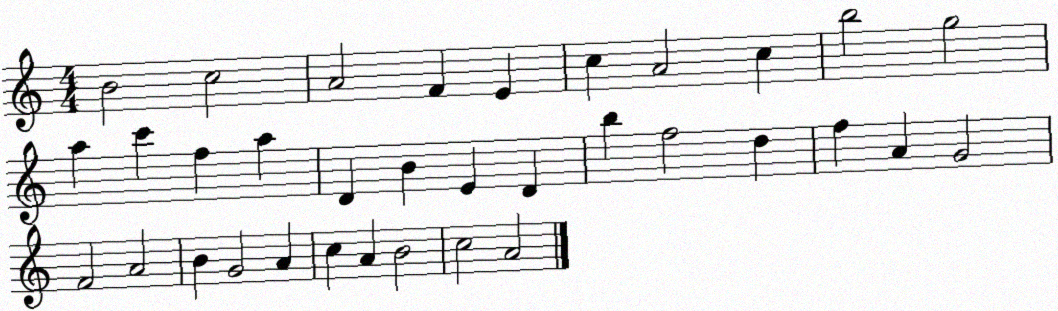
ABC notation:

X:1
T:
M:4/4
L:1/8
K:C
B4 c4 | A4 F2 E2 | c2 A4 c2 | b4 g4 |
a2 c'2 f2 a2 | D2 B2 E2 D2 | b2 f4 d2 | f2 A2 G4 |
F4 A4 | B2 G4 A2 | c2 A2 B4 | c4 A4 |]